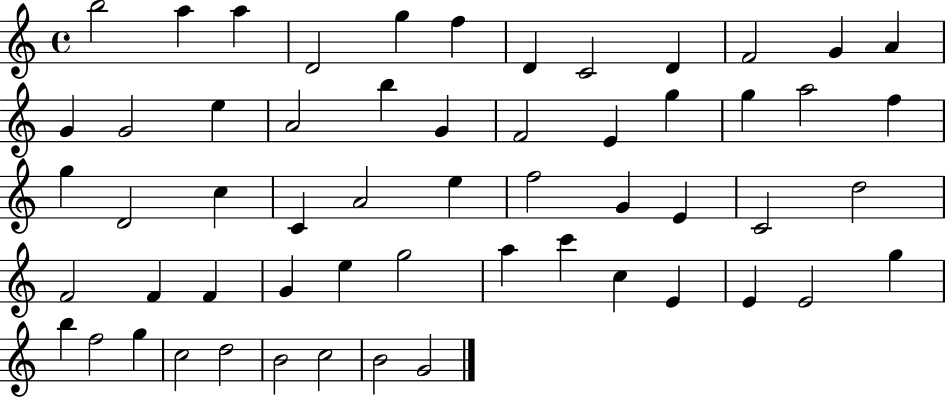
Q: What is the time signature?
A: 4/4